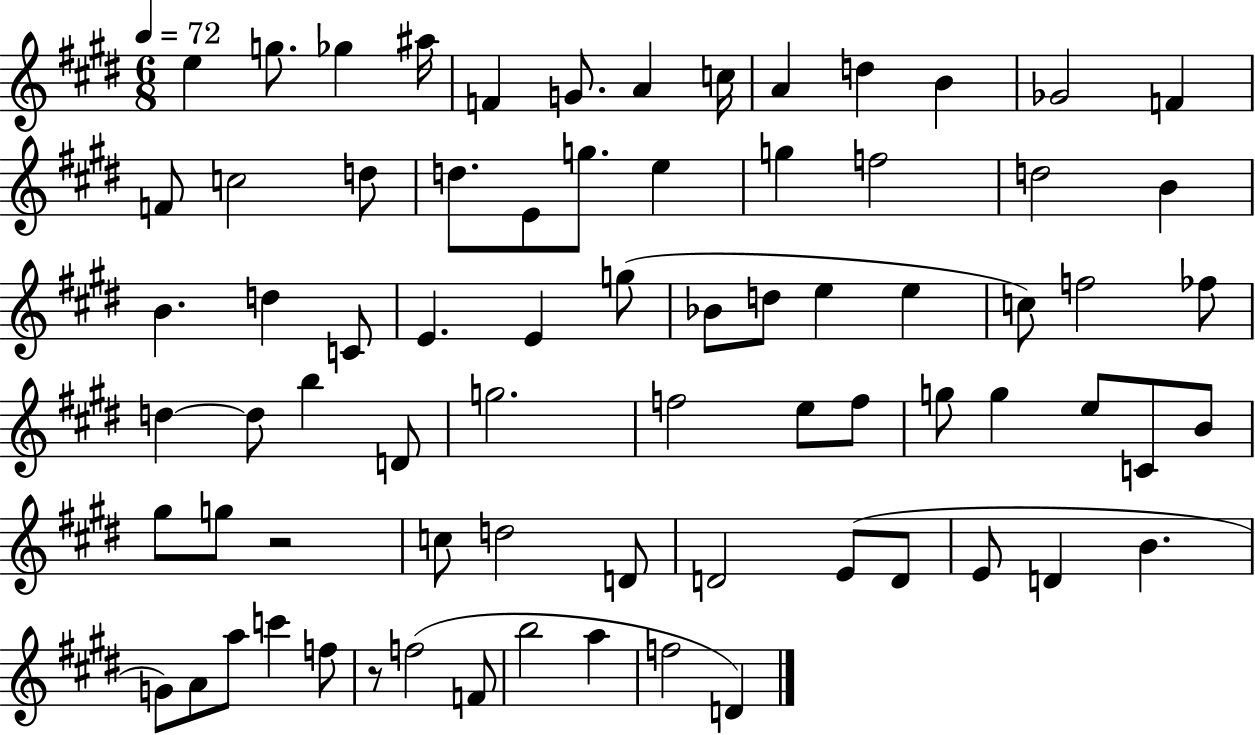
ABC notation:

X:1
T:
M:6/8
L:1/8
Q:1/4=72
K:E
e2 =g3/2 _g2 ^a/2 | =F2 =G3/2 A2 =c/2 | A2 =d2 B2 | _G4 =F2 |
=F =c4 =d | =d3/2 E =g3/2 e2 | =g2 =f4 | =d4 B2 |
B3 =d2 =C | E3 E2 (=g | _B =d e2 e2 | =c) =f4 _f |
=d2- =d b2 =D | =g6 | =f4 e =f | =g =g2 e =C B |
g =g z4 | =c =d4 =D | =D4 (E =D | E =D2 B3 |
=G) A a =c'2 =f | z (=f4 =F | b4 a2 | =f4 =D2) |]